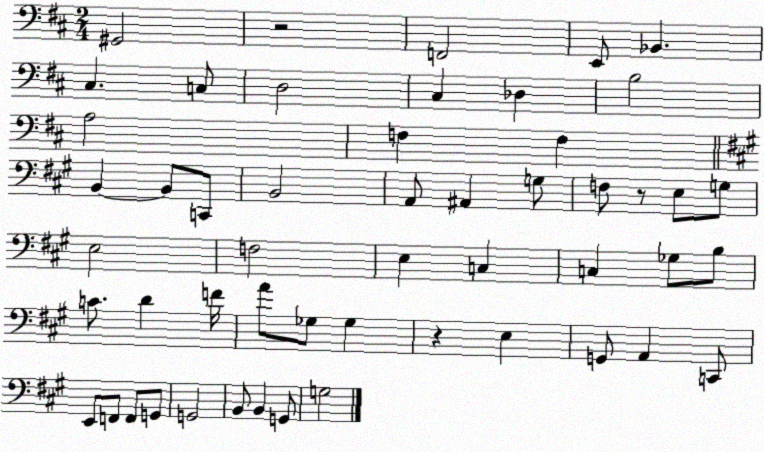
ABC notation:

X:1
T:
M:2/4
L:1/8
K:D clef=bass
^G,,4 | z4 | =F,,4 | E,, _B,,3 |
C,3 =C, | D,4 | C,2 _D,2 | B,4 |
A,4 | =F,2 =F,2 ||
K:A clef=bass
B,,2- B,, =C,, | B,,4 | A,, ^A,,2 =G, | =F, z E, =G, |
E,4 | =F,4 | E,2 =C,2 | =C,2 _G, B, |
=C3/2 D2 =F/2 | A _G, _G,2 | z2 E,2 | =G,, A,,2 =C,, |
E,, =F,, =F,, =G,, | =G,,4 | B,, B,,2 =G,, | =G,4 |]